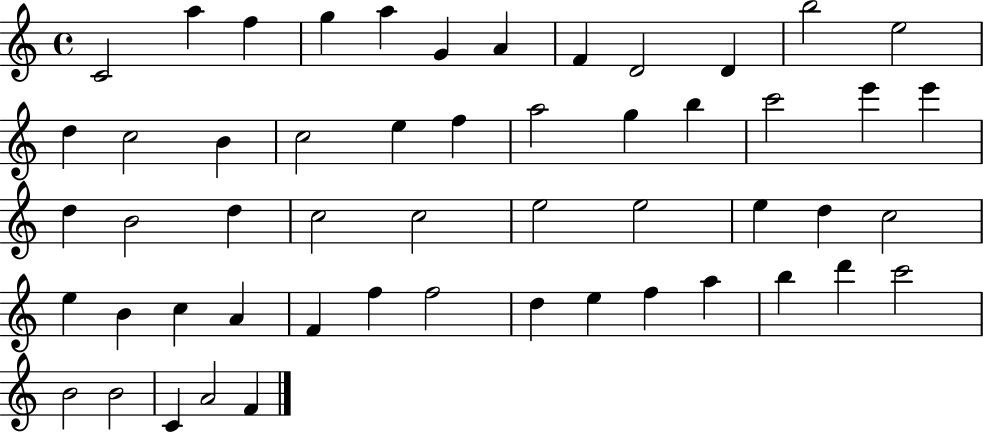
C4/h A5/q F5/q G5/q A5/q G4/q A4/q F4/q D4/h D4/q B5/h E5/h D5/q C5/h B4/q C5/h E5/q F5/q A5/h G5/q B5/q C6/h E6/q E6/q D5/q B4/h D5/q C5/h C5/h E5/h E5/h E5/q D5/q C5/h E5/q B4/q C5/q A4/q F4/q F5/q F5/h D5/q E5/q F5/q A5/q B5/q D6/q C6/h B4/h B4/h C4/q A4/h F4/q